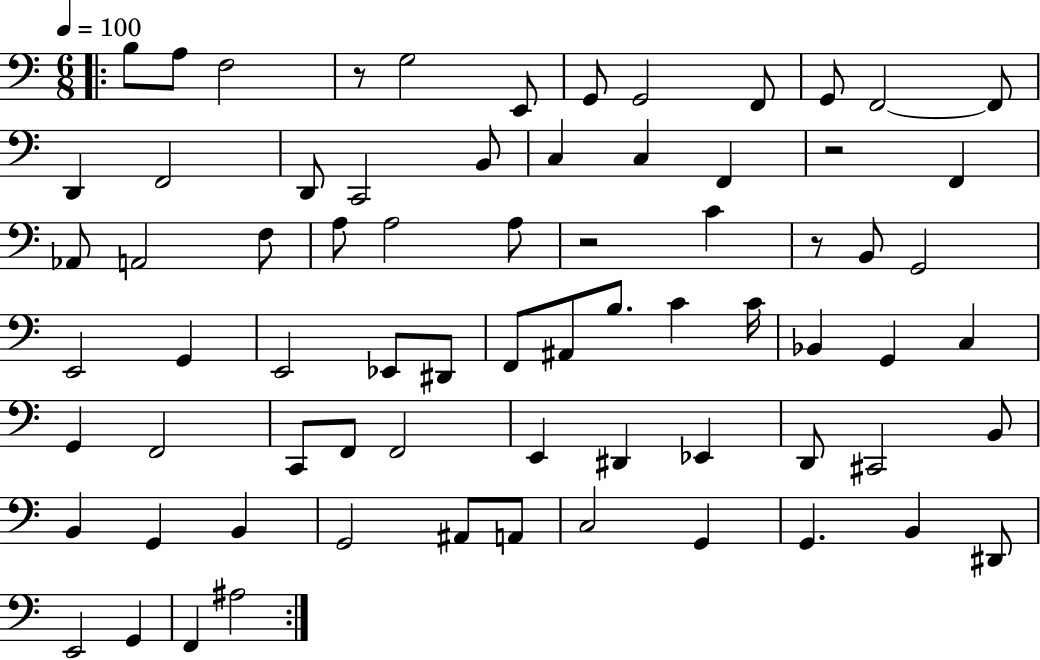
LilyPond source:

{
  \clef bass
  \numericTimeSignature
  \time 6/8
  \key c \major
  \tempo 4 = 100
  \repeat volta 2 { \bar ".|:" b8 a8 f2 | r8 g2 e,8 | g,8 g,2 f,8 | g,8 f,2~ f,8 | \break d,4 f,2 | d,8 c,2 b,8 | c4 c4 f,4 | r2 f,4 | \break aes,8 a,2 f8 | a8 a2 a8 | r2 c'4 | r8 b,8 g,2 | \break e,2 g,4 | e,2 ees,8 dis,8 | f,8 ais,8 b8. c'4 c'16 | bes,4 g,4 c4 | \break g,4 f,2 | c,8 f,8 f,2 | e,4 dis,4 ees,4 | d,8 cis,2 b,8 | \break b,4 g,4 b,4 | g,2 ais,8 a,8 | c2 g,4 | g,4. b,4 dis,8 | \break e,2 g,4 | f,4 ais2 | }
}